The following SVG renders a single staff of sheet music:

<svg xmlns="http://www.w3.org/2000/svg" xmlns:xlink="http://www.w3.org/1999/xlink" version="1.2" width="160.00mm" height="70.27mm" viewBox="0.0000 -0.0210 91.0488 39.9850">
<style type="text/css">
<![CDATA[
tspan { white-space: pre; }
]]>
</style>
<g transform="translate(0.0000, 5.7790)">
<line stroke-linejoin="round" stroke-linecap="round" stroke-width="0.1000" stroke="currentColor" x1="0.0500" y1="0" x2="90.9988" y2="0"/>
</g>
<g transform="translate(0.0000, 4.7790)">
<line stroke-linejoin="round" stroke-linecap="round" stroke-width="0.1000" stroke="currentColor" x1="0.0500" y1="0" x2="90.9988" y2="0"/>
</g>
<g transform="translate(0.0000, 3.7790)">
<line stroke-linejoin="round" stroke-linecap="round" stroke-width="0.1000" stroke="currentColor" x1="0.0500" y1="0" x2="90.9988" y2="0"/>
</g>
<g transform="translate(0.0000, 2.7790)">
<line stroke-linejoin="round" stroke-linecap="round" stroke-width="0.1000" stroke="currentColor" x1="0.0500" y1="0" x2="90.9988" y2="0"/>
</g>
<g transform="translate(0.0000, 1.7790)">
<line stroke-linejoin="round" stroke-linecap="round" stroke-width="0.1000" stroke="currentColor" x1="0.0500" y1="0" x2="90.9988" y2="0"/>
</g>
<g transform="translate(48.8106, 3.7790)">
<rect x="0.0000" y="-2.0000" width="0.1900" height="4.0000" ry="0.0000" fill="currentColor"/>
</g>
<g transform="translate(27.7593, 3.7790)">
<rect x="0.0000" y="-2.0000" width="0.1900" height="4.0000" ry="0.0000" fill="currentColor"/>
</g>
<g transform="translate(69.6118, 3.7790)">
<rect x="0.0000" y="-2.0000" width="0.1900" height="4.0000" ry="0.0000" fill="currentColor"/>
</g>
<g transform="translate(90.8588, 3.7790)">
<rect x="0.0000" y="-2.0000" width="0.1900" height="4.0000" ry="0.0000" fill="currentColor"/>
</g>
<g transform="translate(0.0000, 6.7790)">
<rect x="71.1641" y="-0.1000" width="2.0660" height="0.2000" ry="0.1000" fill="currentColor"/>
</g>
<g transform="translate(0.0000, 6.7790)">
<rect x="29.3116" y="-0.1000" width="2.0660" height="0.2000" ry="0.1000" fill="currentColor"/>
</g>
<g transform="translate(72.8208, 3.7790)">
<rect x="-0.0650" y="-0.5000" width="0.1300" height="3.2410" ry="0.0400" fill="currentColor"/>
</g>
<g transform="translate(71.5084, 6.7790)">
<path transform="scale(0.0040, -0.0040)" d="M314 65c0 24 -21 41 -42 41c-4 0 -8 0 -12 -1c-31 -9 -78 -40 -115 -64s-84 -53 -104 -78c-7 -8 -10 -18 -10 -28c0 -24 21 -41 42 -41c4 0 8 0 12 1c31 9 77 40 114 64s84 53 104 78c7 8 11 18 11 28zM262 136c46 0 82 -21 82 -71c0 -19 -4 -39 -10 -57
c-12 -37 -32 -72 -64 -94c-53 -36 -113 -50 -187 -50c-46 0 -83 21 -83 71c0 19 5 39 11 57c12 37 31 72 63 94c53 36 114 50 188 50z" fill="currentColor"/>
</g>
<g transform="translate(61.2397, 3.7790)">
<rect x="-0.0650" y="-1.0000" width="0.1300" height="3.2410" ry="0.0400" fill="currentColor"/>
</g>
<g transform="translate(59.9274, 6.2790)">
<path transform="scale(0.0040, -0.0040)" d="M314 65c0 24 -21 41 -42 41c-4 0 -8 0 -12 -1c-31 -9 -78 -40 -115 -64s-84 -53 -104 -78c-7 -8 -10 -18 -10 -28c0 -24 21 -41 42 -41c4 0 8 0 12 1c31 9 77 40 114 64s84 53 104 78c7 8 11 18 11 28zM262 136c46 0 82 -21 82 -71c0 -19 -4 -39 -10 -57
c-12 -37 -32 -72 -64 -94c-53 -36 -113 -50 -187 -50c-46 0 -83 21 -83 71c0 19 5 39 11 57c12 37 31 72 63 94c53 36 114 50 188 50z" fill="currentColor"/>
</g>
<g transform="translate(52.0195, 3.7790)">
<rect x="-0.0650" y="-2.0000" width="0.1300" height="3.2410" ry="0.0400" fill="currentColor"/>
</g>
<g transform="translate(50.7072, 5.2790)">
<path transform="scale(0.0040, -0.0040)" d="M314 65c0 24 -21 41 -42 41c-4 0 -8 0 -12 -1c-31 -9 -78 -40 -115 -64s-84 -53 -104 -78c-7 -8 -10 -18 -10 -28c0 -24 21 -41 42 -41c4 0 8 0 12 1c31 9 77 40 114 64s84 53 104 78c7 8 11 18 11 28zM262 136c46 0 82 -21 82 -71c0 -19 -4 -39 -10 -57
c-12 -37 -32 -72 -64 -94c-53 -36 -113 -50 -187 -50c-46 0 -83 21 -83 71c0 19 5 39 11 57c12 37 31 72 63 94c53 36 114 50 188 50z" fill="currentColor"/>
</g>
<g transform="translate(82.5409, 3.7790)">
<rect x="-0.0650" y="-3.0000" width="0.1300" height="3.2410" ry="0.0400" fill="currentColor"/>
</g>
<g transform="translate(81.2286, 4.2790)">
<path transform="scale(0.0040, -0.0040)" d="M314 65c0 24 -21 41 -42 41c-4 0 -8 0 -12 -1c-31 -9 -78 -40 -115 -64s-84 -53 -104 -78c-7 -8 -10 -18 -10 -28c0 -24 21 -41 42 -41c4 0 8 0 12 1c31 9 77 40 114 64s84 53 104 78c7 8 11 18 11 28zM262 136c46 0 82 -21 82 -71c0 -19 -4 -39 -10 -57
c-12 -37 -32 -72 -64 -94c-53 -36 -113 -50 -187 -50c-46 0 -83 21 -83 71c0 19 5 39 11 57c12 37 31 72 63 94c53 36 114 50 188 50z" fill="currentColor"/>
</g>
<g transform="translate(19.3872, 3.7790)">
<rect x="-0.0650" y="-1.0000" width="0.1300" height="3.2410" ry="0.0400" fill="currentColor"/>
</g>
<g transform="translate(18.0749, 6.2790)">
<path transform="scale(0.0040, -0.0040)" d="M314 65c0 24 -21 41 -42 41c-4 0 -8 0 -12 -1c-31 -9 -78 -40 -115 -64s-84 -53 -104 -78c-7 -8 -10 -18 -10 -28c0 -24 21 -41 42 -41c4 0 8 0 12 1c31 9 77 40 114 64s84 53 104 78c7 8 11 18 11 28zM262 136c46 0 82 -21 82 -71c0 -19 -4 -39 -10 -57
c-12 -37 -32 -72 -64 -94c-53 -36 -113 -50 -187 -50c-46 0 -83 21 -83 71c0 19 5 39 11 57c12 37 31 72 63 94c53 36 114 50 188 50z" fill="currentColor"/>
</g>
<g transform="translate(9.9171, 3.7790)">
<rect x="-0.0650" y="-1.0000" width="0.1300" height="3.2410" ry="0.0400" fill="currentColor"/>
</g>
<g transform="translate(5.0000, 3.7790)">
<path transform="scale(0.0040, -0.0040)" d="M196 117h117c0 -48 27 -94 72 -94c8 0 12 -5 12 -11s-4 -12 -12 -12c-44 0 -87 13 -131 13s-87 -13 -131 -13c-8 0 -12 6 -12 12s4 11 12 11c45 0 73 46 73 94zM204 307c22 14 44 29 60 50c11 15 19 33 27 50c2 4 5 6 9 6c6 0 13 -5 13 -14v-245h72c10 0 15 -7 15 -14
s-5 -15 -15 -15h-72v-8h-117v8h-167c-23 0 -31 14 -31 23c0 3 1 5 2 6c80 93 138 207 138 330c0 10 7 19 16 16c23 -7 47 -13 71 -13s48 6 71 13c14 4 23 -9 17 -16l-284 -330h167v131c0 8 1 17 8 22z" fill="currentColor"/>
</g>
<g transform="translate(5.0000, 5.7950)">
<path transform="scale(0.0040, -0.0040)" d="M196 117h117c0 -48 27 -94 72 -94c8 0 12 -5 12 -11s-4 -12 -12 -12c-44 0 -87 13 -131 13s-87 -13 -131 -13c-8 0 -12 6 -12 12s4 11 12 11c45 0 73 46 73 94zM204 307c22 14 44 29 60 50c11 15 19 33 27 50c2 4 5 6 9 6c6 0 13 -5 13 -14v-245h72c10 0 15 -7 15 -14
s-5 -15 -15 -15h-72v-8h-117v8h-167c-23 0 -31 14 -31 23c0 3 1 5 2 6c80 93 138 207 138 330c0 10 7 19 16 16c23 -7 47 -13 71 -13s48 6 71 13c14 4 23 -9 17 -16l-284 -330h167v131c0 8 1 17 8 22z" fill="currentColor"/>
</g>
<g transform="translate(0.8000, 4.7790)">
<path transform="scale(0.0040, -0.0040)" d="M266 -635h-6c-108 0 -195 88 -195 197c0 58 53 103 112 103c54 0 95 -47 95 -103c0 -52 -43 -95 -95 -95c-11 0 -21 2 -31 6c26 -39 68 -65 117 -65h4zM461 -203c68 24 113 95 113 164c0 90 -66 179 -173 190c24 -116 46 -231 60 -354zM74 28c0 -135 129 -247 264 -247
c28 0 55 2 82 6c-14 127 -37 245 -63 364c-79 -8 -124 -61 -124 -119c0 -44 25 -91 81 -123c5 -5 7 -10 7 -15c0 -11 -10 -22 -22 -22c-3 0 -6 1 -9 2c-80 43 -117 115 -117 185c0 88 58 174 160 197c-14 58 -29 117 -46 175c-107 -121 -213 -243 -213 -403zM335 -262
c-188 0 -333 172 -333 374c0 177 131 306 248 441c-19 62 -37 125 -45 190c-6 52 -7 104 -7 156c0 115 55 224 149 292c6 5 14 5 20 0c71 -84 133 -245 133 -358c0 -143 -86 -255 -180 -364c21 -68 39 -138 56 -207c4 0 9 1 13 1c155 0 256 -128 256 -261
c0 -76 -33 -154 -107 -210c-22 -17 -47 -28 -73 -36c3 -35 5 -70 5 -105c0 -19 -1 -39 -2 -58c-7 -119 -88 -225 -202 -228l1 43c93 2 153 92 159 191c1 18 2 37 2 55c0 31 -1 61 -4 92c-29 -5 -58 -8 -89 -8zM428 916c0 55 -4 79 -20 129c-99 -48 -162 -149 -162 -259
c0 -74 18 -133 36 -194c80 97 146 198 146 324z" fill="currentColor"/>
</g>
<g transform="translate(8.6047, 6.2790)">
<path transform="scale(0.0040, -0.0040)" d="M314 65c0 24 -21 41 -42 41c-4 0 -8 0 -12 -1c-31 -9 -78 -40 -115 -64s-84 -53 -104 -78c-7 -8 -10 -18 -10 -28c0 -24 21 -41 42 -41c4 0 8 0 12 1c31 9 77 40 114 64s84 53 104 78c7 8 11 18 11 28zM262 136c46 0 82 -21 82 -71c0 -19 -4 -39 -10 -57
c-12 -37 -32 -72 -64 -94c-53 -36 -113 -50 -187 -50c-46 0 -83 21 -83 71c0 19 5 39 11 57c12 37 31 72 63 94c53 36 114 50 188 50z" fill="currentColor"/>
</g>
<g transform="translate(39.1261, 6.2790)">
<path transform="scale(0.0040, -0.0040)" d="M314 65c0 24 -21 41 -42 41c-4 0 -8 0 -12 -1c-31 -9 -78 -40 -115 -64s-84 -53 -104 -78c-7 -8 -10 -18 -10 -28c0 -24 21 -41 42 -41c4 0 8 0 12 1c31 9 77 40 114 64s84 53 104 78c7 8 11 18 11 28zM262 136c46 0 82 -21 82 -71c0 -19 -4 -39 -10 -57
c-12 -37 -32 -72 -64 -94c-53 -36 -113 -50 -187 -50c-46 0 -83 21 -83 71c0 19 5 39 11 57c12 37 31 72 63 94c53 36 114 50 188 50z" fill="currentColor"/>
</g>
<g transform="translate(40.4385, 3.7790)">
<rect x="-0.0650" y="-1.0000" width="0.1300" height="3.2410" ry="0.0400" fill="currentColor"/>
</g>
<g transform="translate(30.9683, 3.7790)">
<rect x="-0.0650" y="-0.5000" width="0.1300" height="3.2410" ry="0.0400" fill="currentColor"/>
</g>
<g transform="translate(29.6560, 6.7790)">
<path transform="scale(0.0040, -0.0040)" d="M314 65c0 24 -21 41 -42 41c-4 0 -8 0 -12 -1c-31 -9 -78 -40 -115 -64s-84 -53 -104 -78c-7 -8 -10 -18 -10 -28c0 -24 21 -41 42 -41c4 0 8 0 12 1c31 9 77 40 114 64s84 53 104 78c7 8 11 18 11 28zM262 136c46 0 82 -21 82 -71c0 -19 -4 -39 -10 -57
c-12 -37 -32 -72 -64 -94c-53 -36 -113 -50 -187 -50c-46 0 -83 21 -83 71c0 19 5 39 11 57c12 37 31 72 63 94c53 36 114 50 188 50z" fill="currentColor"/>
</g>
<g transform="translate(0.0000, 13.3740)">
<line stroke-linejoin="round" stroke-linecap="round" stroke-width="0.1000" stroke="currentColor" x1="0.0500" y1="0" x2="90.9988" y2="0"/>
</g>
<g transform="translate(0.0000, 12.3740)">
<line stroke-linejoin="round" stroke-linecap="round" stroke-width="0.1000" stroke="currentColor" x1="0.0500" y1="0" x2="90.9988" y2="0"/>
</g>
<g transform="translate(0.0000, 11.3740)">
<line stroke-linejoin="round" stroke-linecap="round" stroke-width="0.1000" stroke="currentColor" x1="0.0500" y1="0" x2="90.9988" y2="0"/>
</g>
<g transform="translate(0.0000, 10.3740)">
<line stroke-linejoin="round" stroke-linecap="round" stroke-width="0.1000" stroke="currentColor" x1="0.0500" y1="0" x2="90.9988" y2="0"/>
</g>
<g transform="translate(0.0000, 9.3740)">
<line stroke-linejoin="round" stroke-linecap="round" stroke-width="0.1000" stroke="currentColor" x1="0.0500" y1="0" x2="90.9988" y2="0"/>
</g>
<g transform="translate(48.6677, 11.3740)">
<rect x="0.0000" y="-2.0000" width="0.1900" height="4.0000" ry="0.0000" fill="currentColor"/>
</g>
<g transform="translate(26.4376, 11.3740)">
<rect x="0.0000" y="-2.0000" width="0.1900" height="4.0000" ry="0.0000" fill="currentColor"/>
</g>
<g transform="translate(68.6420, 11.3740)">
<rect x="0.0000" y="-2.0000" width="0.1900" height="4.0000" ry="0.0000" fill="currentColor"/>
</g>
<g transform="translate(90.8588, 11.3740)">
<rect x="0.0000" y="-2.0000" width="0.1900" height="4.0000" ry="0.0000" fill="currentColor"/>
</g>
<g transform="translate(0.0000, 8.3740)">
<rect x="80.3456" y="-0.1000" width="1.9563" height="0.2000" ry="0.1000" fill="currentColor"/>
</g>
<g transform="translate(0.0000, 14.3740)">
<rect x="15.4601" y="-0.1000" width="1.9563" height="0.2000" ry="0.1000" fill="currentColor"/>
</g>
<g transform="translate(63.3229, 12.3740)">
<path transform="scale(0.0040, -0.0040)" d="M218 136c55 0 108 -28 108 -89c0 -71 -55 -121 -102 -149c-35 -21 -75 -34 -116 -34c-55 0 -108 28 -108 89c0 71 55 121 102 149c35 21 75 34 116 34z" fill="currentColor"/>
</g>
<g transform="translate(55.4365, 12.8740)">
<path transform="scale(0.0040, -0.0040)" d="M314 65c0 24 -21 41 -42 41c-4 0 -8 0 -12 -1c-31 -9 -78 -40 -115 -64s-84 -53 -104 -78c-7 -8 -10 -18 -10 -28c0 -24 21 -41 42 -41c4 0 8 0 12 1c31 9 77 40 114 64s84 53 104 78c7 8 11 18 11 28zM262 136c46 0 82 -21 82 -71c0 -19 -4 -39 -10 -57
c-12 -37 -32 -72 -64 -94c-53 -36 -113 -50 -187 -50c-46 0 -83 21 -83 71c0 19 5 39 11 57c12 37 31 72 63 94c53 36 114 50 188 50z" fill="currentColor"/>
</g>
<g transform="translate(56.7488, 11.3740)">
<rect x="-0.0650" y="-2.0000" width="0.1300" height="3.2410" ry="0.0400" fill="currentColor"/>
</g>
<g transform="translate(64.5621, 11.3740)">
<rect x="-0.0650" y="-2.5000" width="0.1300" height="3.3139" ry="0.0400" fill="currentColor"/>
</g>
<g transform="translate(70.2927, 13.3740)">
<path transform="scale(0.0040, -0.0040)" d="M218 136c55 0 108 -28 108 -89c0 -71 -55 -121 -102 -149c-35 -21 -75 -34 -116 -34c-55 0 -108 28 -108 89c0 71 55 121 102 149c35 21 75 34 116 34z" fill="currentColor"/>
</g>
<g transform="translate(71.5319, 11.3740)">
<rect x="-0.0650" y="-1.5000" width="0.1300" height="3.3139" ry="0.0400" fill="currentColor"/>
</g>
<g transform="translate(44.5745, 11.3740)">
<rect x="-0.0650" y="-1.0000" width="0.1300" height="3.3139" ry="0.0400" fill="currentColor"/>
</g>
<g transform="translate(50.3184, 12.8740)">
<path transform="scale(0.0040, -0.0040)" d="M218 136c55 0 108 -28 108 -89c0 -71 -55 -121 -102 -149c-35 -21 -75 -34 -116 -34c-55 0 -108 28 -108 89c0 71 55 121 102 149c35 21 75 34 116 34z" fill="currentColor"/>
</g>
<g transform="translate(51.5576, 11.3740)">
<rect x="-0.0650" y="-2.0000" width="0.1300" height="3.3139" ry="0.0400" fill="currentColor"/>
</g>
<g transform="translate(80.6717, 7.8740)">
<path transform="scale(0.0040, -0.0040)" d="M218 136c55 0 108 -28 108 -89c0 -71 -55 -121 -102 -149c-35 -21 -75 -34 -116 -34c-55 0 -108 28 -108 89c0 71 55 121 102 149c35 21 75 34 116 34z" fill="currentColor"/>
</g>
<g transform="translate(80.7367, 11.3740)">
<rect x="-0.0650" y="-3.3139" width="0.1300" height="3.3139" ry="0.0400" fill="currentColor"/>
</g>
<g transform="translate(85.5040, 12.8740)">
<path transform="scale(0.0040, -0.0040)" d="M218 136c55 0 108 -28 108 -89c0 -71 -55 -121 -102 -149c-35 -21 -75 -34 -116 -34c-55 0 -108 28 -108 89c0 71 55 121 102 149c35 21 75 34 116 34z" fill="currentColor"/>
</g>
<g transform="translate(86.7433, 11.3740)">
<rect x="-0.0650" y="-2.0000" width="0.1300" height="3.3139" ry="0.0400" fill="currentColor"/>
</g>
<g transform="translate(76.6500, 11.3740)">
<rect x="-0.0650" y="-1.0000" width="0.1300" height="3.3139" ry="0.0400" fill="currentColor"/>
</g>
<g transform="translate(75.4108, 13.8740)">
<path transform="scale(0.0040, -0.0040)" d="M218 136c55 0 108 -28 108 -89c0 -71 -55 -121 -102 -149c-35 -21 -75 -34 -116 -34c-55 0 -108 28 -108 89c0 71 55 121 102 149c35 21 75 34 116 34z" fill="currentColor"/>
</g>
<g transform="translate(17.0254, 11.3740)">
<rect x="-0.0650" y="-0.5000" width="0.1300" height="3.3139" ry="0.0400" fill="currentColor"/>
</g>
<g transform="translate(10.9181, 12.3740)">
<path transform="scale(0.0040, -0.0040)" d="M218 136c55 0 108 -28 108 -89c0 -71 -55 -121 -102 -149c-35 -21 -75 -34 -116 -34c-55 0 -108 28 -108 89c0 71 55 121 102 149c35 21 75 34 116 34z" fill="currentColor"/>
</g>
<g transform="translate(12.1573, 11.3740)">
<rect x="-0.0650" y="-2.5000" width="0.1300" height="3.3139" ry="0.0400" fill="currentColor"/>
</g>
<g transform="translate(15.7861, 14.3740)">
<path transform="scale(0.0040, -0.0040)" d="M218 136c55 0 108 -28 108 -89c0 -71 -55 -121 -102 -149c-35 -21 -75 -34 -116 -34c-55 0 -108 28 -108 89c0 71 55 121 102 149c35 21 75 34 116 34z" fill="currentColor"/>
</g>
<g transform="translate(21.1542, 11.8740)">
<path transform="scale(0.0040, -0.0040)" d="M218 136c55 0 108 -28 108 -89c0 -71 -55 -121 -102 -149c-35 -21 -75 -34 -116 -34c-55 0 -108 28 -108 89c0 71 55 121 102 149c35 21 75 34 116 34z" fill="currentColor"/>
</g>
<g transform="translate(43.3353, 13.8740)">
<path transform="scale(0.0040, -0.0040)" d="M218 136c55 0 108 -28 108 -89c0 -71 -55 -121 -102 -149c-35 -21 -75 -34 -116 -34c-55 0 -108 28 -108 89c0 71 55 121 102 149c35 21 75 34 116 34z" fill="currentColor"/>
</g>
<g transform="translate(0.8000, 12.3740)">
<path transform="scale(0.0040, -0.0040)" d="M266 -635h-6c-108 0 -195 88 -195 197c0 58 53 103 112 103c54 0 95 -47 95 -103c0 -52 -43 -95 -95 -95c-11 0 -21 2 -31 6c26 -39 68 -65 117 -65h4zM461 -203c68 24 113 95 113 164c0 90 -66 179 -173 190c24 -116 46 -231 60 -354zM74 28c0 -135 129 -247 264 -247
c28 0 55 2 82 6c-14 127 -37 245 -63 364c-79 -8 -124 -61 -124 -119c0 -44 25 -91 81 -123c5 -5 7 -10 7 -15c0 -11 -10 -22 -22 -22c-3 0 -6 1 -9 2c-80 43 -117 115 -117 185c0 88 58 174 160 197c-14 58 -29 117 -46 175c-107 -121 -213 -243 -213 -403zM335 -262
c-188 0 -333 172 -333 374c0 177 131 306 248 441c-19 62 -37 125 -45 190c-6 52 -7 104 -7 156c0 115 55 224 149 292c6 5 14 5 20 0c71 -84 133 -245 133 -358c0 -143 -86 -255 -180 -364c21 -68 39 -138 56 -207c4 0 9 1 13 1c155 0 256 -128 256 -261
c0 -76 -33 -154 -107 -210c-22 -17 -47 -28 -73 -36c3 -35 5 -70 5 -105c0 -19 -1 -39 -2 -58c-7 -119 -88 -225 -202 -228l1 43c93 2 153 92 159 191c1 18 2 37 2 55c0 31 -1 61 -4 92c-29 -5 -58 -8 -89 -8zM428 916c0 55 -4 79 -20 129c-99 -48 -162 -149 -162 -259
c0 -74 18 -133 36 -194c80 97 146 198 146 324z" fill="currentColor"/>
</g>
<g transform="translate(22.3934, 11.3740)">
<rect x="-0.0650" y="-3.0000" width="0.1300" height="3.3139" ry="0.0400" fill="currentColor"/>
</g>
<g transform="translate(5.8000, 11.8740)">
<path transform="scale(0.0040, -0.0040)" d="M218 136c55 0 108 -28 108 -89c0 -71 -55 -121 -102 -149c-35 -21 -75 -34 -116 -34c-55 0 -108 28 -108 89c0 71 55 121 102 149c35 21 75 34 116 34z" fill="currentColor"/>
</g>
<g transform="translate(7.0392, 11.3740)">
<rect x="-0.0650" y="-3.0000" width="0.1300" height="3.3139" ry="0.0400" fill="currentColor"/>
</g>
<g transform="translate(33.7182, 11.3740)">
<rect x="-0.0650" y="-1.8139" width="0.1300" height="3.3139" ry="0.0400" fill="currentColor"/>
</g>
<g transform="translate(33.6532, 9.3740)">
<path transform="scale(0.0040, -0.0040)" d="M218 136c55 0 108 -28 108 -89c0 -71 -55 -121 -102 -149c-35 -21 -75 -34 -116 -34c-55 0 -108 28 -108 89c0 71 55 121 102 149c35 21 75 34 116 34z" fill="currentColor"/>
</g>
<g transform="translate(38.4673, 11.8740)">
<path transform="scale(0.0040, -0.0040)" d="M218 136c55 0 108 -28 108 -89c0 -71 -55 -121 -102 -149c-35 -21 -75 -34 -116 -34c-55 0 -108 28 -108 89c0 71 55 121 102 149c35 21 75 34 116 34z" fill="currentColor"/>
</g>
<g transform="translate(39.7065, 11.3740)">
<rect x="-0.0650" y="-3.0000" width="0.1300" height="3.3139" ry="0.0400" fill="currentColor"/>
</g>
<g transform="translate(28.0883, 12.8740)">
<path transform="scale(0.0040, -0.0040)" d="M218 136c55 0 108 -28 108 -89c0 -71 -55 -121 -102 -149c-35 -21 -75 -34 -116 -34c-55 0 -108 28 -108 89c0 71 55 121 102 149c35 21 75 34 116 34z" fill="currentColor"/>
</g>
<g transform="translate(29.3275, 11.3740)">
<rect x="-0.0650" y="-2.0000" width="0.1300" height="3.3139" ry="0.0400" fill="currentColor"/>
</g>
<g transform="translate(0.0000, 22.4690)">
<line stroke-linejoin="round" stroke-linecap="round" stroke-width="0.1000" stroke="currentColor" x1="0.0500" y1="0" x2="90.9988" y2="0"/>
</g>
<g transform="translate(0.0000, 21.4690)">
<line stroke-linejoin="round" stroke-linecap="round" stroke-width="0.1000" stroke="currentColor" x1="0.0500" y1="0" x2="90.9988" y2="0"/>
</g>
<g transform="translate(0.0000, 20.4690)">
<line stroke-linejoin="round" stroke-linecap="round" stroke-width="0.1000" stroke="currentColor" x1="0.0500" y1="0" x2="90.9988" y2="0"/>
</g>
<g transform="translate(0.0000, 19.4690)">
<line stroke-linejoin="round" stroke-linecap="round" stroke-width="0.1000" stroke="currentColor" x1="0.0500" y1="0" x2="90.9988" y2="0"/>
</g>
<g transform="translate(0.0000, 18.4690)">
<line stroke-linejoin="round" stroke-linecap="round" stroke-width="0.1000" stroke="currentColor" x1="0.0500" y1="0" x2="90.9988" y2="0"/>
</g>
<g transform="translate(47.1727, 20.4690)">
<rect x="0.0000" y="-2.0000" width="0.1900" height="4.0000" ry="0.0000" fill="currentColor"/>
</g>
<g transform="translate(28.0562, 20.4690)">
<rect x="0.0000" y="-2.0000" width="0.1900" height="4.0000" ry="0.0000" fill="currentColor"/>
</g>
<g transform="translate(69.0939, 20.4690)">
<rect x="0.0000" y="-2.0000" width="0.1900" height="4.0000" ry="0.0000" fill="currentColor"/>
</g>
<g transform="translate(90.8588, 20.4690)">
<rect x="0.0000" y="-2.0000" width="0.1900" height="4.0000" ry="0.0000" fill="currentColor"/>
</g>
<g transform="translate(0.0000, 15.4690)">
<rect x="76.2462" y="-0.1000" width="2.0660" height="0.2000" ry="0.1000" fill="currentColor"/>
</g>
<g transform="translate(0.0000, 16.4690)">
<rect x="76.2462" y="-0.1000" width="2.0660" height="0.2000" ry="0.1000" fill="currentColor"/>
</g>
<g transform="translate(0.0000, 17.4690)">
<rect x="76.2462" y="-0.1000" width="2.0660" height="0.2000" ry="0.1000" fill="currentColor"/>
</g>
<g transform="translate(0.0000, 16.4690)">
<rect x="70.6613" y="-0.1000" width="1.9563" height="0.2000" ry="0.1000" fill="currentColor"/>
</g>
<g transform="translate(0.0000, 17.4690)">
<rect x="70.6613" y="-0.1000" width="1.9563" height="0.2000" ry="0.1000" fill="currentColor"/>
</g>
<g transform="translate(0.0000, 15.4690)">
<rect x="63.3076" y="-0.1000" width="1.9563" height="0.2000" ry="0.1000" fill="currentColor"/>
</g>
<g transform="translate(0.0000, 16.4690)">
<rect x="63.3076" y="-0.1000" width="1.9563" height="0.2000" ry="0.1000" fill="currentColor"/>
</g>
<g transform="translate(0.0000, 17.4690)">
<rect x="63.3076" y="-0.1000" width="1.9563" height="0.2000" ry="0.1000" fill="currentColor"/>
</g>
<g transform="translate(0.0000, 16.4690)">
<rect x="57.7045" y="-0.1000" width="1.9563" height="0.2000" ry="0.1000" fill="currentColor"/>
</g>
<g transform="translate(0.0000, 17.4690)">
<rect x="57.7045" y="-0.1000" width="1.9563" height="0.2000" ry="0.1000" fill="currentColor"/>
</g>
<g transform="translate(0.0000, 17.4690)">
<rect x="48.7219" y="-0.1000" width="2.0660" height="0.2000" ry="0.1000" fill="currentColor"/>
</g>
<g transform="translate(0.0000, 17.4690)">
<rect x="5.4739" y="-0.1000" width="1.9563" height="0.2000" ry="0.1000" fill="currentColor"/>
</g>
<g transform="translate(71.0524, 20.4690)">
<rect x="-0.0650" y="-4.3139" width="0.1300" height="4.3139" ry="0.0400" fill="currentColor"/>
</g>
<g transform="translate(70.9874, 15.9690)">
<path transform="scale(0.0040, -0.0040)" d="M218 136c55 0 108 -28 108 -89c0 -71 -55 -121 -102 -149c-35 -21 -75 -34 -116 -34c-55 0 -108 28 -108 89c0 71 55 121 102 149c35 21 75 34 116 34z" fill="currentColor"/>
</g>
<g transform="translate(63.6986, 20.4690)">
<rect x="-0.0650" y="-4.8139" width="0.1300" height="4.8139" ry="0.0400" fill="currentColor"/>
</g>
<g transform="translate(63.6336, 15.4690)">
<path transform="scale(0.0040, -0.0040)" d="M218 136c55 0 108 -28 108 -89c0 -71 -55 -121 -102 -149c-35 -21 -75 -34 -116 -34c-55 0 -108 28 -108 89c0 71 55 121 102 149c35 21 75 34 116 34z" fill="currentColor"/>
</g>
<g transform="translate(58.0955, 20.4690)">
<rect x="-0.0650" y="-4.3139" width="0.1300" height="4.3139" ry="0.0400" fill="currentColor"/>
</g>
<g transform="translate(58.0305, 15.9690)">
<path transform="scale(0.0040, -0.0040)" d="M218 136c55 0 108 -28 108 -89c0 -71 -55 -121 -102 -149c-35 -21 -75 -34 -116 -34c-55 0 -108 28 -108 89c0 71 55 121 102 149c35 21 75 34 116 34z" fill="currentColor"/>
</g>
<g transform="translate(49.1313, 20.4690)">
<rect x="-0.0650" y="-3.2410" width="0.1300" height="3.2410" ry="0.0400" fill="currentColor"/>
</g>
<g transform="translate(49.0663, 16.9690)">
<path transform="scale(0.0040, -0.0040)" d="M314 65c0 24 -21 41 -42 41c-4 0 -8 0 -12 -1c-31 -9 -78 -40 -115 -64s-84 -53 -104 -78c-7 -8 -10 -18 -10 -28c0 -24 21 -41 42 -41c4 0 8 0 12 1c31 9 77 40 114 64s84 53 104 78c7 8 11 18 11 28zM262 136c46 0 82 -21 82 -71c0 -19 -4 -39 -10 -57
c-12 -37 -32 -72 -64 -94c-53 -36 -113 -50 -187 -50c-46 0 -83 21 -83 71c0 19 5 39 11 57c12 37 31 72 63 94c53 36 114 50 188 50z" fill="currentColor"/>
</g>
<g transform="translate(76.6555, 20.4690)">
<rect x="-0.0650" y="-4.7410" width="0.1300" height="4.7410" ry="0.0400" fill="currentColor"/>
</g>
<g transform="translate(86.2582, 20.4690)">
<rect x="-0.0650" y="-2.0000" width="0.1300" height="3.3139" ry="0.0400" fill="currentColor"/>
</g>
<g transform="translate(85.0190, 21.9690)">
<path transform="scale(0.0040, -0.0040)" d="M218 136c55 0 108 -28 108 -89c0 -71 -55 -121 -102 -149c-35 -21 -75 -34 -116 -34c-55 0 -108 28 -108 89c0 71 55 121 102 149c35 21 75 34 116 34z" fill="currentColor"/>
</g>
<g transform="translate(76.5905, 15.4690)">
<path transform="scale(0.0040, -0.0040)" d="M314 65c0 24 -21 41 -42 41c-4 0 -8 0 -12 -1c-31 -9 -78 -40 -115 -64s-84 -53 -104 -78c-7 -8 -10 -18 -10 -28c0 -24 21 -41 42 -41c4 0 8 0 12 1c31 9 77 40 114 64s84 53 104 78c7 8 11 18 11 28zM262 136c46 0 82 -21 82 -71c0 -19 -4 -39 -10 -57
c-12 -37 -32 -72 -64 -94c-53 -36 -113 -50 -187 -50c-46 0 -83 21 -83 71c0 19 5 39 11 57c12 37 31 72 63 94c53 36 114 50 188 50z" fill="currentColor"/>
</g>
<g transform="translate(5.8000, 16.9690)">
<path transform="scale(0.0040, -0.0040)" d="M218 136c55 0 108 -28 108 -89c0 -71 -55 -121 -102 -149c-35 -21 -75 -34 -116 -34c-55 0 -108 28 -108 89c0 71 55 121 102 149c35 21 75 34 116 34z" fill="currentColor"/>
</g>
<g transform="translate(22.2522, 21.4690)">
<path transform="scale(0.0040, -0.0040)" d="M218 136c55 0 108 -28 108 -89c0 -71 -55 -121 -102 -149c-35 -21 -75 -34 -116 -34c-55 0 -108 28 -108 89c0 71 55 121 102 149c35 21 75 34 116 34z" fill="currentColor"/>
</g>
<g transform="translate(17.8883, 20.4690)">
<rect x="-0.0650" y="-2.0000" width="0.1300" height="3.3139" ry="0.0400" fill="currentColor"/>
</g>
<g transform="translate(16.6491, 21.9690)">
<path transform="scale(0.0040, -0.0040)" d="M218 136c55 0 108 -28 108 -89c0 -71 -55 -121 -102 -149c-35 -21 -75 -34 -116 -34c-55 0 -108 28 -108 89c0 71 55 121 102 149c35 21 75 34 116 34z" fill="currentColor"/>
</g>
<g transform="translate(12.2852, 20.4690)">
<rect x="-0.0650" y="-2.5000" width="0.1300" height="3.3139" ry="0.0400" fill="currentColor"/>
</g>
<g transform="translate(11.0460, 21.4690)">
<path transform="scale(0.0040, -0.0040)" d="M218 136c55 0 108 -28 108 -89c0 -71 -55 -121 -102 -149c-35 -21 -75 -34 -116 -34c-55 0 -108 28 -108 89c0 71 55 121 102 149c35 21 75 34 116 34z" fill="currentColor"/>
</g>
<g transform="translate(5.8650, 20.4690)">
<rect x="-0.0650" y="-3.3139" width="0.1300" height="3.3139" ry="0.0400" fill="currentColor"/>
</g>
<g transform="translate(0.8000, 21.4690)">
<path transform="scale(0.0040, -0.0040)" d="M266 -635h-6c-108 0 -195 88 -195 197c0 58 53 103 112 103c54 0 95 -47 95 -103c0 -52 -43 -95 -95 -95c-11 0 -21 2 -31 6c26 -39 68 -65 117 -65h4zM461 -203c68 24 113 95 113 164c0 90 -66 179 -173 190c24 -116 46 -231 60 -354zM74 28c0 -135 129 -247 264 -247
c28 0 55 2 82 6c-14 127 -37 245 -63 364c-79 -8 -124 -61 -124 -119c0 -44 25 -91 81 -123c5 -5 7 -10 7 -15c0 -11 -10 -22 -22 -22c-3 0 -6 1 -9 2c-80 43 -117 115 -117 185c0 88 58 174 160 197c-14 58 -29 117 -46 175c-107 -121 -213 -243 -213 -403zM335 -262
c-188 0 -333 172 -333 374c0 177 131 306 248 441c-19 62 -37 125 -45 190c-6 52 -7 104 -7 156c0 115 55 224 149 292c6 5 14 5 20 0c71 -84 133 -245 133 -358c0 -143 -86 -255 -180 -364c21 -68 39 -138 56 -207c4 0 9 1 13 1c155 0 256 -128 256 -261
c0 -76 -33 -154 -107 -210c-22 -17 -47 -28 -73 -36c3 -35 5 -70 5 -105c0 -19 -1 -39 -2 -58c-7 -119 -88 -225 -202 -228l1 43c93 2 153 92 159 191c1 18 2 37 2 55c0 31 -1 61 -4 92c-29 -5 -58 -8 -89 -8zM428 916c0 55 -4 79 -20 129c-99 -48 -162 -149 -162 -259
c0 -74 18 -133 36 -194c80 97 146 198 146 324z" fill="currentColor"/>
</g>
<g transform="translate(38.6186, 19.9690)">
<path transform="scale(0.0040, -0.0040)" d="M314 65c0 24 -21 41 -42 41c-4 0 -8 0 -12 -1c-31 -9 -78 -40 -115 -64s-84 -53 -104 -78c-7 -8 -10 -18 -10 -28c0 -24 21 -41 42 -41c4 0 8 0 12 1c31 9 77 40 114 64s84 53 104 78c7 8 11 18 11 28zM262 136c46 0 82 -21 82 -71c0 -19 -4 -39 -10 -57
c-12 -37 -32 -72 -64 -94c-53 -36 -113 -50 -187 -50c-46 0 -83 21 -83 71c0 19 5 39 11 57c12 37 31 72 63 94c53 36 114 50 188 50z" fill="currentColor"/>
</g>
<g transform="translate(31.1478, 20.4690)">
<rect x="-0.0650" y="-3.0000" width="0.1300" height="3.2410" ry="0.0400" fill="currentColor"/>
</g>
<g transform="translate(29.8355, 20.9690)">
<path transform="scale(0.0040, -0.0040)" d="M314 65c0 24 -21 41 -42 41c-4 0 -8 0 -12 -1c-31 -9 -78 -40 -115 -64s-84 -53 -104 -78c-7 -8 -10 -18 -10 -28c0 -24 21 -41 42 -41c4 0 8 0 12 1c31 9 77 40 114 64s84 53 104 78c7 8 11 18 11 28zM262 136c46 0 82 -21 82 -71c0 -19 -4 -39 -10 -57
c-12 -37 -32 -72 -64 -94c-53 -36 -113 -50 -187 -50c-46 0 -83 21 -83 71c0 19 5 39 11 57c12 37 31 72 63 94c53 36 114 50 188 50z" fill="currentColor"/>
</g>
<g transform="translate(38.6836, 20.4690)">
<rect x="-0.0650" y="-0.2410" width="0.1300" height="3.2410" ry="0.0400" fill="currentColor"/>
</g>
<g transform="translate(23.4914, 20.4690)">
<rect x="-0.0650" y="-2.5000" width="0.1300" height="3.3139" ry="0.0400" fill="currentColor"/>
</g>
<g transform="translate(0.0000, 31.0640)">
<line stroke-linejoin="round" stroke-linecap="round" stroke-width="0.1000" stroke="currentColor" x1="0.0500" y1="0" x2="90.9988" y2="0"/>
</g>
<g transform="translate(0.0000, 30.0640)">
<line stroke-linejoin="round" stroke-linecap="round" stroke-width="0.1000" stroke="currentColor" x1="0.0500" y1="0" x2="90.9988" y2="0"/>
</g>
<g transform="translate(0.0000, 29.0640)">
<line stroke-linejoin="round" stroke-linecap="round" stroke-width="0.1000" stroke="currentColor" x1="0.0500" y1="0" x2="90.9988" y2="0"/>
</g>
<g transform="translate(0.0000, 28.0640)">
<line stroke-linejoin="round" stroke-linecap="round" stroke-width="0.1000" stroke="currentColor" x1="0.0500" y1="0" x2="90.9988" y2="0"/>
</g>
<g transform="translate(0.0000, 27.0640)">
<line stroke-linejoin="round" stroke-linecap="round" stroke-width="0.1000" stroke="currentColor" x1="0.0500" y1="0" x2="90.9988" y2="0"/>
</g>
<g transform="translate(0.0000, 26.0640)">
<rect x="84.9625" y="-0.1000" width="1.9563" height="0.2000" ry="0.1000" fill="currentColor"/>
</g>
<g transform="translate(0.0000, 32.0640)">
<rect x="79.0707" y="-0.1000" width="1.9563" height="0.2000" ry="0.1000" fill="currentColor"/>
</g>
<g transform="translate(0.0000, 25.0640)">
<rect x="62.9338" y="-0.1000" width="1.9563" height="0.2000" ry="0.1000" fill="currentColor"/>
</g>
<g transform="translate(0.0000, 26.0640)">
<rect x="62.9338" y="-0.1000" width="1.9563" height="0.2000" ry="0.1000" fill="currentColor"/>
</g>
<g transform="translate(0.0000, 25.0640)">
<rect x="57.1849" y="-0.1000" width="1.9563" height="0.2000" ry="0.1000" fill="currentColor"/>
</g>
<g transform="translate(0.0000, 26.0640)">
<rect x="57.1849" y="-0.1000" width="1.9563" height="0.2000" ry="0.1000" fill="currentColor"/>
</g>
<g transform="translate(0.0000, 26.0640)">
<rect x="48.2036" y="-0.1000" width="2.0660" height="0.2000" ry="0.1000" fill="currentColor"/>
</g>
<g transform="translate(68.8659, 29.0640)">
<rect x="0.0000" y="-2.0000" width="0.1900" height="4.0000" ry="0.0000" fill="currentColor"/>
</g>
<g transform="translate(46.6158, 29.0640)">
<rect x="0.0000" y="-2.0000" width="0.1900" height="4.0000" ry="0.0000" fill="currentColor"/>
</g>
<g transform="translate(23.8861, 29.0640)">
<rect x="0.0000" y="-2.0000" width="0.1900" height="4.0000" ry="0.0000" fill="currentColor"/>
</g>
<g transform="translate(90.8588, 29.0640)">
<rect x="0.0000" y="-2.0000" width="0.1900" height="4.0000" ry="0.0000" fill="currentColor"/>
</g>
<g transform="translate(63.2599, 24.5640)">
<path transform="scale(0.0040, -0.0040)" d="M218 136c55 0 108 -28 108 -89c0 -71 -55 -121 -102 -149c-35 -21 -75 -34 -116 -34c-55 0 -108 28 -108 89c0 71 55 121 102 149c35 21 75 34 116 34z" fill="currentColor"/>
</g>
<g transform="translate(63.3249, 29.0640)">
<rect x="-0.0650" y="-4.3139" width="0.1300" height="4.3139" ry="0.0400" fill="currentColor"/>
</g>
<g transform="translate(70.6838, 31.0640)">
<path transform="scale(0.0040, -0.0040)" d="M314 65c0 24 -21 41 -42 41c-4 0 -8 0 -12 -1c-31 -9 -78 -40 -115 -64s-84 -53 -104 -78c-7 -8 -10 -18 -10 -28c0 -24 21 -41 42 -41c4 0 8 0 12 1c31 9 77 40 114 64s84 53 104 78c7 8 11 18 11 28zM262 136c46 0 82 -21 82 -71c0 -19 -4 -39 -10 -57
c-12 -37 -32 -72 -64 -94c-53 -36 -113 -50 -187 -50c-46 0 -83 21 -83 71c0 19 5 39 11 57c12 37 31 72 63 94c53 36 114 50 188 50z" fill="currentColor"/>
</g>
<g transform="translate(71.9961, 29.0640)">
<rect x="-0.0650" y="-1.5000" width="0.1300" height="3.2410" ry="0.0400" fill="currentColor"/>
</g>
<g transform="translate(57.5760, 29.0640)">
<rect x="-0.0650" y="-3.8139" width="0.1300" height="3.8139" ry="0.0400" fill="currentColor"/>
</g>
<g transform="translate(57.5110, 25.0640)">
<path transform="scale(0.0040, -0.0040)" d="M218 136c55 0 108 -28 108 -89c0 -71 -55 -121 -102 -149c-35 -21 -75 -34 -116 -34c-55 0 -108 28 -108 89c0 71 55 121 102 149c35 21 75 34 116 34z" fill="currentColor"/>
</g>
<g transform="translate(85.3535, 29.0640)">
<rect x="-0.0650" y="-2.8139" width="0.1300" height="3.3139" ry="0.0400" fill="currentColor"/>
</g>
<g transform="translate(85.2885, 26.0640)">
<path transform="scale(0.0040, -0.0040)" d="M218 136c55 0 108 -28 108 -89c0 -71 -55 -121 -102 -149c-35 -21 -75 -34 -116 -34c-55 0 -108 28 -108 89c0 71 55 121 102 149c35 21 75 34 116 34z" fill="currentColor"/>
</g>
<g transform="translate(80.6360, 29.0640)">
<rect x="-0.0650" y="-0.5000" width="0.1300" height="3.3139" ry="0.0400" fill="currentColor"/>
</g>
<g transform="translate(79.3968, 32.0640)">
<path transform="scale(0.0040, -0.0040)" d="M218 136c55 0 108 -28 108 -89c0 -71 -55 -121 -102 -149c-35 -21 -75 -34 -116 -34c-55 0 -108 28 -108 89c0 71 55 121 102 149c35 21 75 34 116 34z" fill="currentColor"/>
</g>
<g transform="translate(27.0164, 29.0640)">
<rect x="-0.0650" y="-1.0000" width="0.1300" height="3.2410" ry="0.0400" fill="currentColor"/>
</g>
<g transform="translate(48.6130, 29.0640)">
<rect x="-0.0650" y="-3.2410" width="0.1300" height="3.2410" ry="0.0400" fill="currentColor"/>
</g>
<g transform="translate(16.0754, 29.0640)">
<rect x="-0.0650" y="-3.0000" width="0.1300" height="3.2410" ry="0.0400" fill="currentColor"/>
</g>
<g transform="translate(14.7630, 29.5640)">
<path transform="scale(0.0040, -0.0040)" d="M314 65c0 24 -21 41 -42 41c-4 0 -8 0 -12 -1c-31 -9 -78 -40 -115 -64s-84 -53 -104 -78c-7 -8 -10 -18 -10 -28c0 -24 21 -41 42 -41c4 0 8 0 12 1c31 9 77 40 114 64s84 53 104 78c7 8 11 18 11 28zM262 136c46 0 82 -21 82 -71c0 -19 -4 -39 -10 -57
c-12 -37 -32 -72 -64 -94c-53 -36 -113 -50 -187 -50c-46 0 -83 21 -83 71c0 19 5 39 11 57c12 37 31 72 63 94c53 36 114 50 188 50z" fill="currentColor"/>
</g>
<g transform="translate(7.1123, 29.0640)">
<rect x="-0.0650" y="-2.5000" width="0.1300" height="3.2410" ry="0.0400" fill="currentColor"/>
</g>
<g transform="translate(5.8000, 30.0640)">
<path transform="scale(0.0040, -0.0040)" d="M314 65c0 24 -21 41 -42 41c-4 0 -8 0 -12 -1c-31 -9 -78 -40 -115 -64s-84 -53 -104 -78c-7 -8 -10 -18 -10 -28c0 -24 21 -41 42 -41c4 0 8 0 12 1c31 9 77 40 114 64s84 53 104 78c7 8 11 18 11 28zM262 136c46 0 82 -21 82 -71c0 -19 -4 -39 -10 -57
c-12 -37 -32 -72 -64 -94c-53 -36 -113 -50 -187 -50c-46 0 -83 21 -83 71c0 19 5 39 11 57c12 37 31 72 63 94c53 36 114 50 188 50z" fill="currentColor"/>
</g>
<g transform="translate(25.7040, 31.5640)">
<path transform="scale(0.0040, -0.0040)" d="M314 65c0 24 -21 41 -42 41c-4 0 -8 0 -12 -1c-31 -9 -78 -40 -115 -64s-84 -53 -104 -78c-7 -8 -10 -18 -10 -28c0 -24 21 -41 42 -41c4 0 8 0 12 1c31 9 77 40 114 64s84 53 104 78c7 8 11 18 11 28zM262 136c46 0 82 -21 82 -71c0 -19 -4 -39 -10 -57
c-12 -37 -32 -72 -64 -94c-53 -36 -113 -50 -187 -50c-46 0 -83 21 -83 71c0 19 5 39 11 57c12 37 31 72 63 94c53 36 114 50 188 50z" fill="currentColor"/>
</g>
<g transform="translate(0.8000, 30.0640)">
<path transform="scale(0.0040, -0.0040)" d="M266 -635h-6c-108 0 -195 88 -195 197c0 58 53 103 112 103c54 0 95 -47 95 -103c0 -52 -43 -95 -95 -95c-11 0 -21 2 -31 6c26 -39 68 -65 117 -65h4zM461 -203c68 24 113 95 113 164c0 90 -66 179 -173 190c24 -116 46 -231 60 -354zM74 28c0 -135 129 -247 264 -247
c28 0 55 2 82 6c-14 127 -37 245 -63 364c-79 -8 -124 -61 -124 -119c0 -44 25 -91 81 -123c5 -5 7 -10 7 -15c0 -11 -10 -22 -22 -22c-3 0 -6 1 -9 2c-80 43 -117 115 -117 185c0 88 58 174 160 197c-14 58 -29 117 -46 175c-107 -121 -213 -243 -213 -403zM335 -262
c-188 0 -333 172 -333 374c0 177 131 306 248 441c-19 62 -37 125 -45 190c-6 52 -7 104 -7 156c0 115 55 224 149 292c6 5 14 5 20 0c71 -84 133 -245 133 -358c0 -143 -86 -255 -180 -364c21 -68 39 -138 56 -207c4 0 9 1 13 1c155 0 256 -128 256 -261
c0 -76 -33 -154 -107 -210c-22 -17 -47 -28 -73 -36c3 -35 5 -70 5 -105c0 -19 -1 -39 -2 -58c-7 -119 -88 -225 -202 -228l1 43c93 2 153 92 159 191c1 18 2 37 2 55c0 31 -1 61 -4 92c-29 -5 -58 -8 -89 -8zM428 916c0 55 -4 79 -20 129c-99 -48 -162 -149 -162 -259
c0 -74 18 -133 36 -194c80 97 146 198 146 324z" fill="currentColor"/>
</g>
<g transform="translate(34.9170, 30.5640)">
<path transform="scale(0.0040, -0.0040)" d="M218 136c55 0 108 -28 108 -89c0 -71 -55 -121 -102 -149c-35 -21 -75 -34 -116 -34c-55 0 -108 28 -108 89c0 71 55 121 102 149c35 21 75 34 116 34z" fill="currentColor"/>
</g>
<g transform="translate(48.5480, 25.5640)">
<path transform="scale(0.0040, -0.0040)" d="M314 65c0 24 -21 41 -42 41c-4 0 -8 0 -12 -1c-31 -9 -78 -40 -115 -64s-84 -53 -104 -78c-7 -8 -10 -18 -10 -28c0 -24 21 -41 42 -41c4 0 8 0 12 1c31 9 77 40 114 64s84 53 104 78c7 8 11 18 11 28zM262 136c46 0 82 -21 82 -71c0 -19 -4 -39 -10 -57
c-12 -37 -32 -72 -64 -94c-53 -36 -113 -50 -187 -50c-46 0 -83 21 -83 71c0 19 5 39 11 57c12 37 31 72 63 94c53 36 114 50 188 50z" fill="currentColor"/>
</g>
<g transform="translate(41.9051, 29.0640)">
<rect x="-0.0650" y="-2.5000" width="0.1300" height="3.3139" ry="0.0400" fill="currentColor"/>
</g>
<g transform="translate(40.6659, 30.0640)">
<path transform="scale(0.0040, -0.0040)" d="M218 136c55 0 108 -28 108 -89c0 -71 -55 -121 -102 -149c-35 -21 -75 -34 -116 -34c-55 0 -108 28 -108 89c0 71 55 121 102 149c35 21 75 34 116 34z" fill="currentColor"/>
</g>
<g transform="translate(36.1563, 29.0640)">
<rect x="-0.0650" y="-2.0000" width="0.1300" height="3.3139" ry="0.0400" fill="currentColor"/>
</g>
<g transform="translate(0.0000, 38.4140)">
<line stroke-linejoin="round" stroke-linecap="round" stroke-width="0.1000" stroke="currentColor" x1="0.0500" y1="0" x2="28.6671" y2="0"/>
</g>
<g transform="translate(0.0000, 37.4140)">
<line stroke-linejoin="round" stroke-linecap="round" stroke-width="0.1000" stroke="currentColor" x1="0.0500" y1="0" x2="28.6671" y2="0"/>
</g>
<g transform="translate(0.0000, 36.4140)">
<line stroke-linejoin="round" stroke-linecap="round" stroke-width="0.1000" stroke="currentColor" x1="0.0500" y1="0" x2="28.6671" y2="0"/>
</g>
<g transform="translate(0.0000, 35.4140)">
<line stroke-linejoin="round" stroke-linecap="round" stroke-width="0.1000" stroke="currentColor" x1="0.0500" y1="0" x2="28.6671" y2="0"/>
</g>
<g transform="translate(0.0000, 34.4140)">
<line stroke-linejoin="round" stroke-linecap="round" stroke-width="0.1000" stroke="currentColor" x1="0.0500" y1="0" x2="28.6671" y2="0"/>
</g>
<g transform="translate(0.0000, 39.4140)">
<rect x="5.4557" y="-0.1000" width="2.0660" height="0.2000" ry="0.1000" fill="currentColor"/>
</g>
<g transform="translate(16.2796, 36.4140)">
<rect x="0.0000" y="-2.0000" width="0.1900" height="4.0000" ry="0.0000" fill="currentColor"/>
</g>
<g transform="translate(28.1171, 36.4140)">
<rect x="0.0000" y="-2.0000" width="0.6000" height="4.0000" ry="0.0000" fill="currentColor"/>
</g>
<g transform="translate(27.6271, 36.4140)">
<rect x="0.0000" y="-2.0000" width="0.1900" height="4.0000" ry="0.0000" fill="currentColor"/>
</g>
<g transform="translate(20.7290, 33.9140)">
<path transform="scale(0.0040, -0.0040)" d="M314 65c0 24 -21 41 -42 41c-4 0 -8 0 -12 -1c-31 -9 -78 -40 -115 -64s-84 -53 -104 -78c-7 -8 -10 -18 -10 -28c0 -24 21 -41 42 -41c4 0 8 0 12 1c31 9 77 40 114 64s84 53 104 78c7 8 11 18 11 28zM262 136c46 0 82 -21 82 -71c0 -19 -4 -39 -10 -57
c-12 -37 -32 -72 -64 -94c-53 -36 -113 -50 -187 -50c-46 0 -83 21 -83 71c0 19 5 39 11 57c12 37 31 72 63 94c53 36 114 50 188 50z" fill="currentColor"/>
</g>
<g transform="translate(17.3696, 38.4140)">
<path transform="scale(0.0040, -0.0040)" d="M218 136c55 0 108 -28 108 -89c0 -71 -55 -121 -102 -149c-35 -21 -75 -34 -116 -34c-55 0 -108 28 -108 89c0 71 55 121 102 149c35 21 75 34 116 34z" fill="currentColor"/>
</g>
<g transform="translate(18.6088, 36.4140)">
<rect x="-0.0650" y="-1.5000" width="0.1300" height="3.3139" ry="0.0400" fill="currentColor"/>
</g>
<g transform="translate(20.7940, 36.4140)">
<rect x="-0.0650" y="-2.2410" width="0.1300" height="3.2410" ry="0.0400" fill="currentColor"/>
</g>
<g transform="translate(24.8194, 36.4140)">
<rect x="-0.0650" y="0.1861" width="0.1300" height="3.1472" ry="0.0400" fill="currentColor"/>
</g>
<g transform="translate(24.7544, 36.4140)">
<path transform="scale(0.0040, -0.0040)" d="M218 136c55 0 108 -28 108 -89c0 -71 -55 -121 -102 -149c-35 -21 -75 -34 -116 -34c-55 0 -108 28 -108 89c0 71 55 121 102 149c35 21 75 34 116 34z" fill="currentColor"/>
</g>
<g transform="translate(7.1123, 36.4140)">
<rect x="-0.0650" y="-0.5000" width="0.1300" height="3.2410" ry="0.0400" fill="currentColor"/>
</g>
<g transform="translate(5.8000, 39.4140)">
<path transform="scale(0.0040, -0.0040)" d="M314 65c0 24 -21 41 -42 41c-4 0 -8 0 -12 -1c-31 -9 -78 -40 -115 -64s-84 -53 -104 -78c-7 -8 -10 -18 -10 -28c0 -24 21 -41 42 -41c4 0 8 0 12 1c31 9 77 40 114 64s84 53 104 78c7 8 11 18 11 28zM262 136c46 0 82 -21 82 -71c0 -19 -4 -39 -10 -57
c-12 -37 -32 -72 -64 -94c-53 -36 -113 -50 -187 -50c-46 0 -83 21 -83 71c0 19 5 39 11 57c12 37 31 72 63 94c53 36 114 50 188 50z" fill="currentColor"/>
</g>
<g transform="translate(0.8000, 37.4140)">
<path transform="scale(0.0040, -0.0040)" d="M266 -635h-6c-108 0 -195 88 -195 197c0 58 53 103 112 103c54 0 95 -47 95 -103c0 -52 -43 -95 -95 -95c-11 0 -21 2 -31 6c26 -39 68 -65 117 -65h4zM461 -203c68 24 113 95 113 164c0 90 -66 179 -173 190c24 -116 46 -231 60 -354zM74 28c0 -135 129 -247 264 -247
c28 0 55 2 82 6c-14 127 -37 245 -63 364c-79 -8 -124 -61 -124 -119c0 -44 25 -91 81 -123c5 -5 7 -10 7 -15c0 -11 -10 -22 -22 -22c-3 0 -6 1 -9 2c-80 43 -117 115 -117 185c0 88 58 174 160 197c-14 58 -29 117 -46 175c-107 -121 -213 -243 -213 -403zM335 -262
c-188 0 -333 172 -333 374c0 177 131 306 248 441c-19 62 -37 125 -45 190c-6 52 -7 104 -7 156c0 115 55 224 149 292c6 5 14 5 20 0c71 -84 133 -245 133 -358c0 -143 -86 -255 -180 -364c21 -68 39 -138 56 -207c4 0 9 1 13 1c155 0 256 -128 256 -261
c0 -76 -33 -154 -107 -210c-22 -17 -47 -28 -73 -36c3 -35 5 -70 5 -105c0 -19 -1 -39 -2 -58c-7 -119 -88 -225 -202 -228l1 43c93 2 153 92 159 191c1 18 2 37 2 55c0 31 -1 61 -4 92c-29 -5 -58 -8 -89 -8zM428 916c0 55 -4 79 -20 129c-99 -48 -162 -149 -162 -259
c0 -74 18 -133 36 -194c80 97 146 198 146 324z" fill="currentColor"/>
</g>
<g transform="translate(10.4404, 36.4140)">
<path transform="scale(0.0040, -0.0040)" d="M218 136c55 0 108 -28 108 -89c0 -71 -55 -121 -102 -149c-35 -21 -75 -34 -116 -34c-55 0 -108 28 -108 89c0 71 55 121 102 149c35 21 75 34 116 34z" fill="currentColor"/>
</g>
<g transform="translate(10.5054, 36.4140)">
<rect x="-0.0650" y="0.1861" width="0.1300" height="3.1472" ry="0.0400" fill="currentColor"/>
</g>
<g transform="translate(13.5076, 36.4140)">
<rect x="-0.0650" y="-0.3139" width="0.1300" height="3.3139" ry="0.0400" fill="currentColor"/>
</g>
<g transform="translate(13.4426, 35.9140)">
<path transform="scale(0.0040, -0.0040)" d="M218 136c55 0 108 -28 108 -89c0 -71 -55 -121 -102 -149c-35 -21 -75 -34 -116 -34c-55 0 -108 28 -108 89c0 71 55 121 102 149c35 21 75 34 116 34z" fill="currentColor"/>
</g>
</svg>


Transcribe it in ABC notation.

X:1
T:
M:4/4
L:1/8
K:C
D4 D4 | C4 D4 | F4 D4 | C4 A4 |
A2 G2 C2 A2 | F2 f2 A2 D2 | F2 F4 G2 | E2 D2 b2 F2 |
b2 G2 F2 G2 | A4 c4 | b4 d'2 e'2 | d'2 e'4 F2 |
G4 A4 | D4 F2 G2 | b4 c'2 d'2 | E4 C2 a2 |
C4 B2 c2 | E2 g4 B2 |]